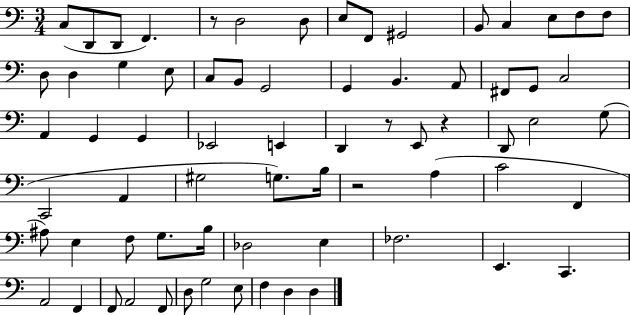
{
  \clef bass
  \numericTimeSignature
  \time 3/4
  \key c \major
  c8( d,8 d,8 f,4.) | r8 d2 d8 | e8 f,8 gis,2 | b,8 c4 e8 f8 f8 | \break d8 d4 g4 e8 | c8 b,8 g,2 | g,4 b,4. a,8 | fis,8 g,8 c2 | \break a,4 g,4 g,4 | ees,2 e,4 | d,4 r8 e,8 r4 | d,8 e2 g8( | \break c,2 a,4 | gis2 g8.) b16 | r2 a4( | c'2 f,4 | \break ais8) e4 f8 g8. b16 | des2 e4 | fes2. | e,4. c,4. | \break a,2 f,4 | f,8 a,2 f,8 | d8 g2 e8 | f4 d4 d4 | \break \bar "|."
}